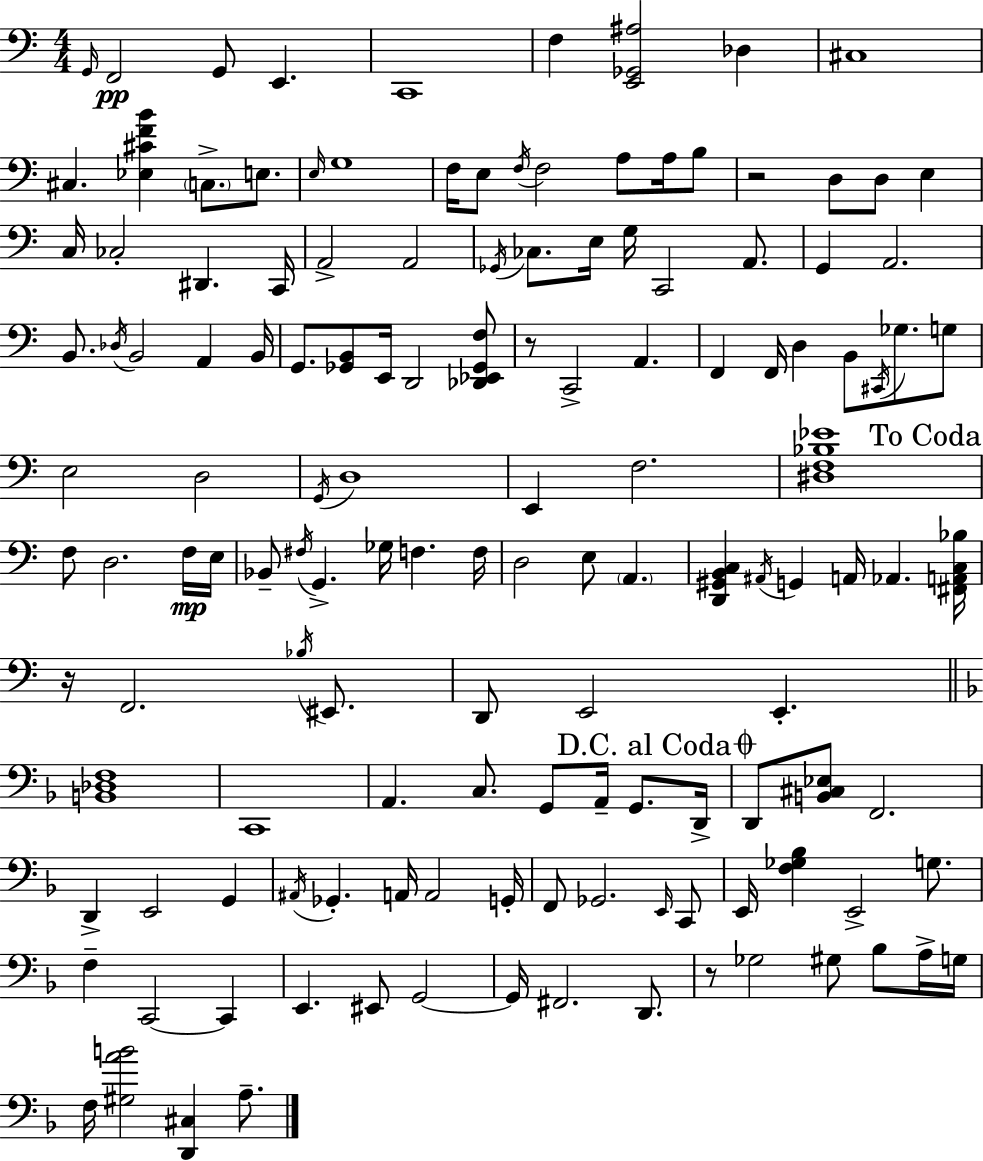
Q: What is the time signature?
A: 4/4